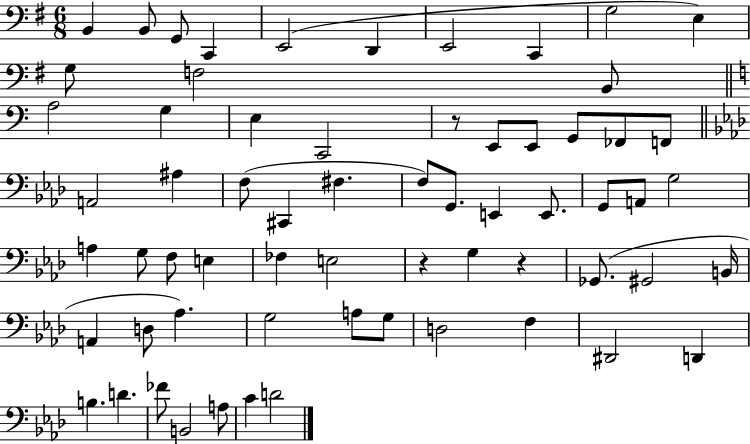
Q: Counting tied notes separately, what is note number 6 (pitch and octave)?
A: D2